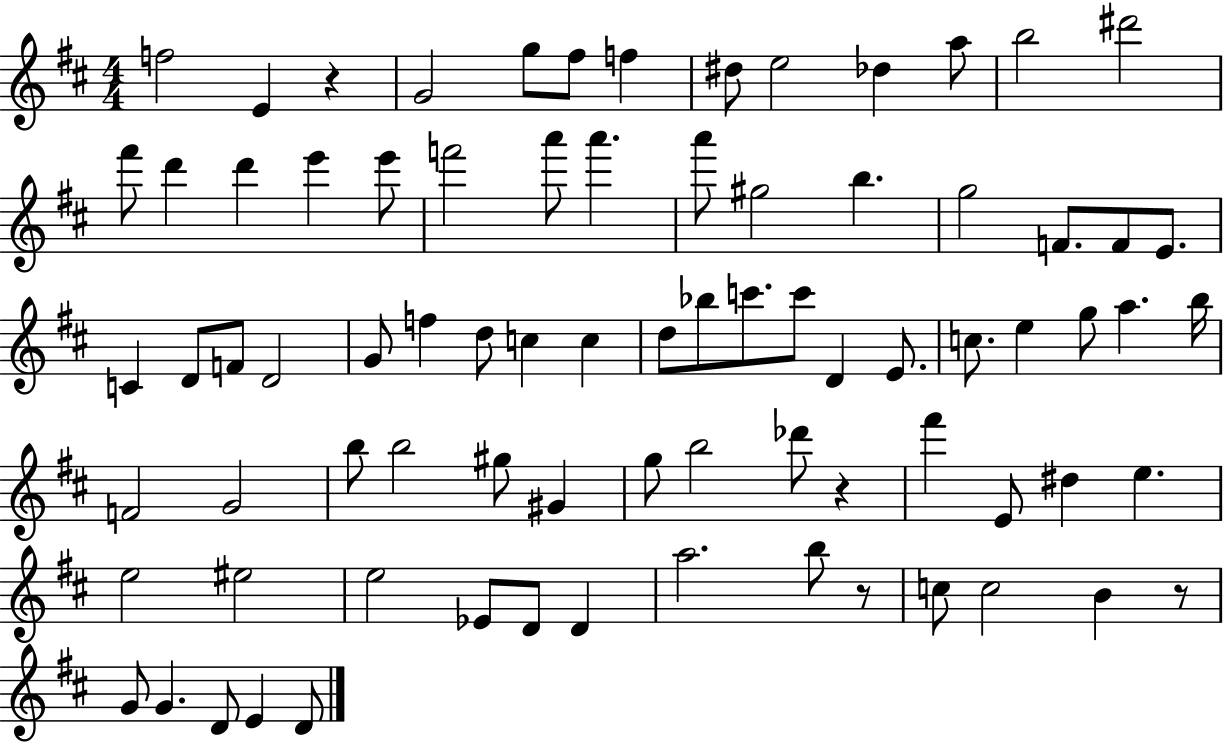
{
  \clef treble
  \numericTimeSignature
  \time 4/4
  \key d \major
  f''2 e'4 r4 | g'2 g''8 fis''8 f''4 | dis''8 e''2 des''4 a''8 | b''2 dis'''2 | \break fis'''8 d'''4 d'''4 e'''4 e'''8 | f'''2 a'''8 a'''4. | a'''8 gis''2 b''4. | g''2 f'8. f'8 e'8. | \break c'4 d'8 f'8 d'2 | g'8 f''4 d''8 c''4 c''4 | d''8 bes''8 c'''8. c'''8 d'4 e'8. | c''8. e''4 g''8 a''4. b''16 | \break f'2 g'2 | b''8 b''2 gis''8 gis'4 | g''8 b''2 des'''8 r4 | fis'''4 e'8 dis''4 e''4. | \break e''2 eis''2 | e''2 ees'8 d'8 d'4 | a''2. b''8 r8 | c''8 c''2 b'4 r8 | \break g'8 g'4. d'8 e'4 d'8 | \bar "|."
}